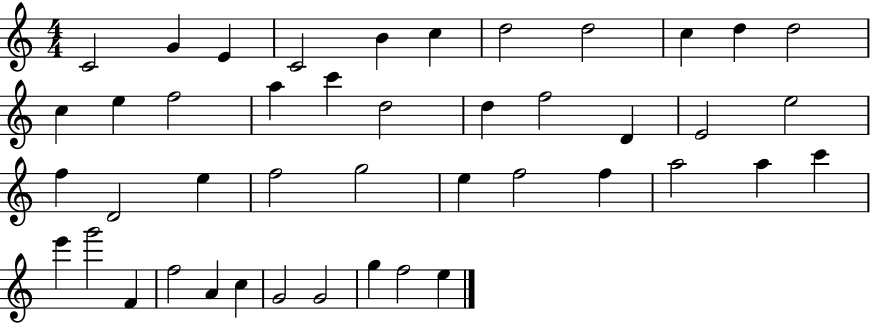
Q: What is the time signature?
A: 4/4